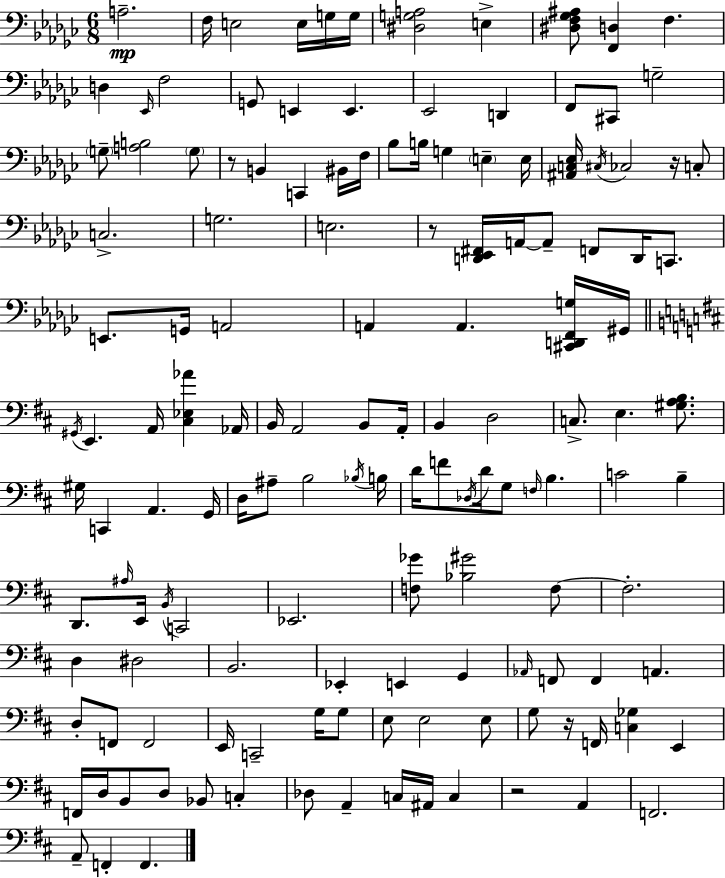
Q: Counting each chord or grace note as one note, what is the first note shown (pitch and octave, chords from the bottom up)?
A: A3